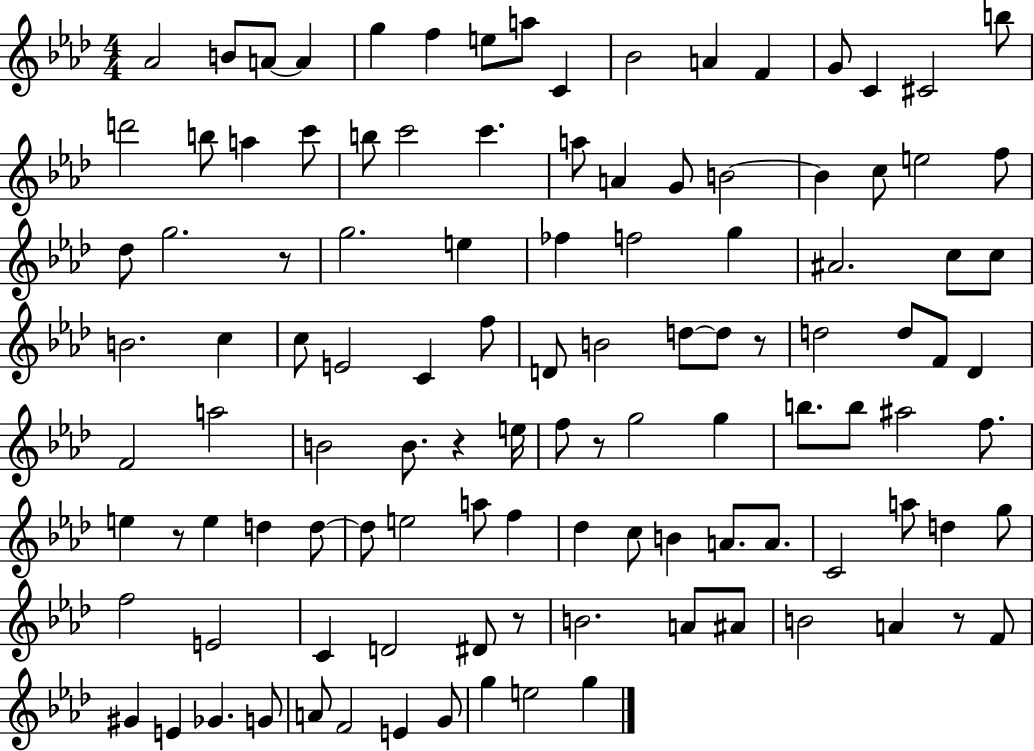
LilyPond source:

{
  \clef treble
  \numericTimeSignature
  \time 4/4
  \key aes \major
  aes'2 b'8 a'8~ a'4 | g''4 f''4 e''8 a''8 c'4 | bes'2 a'4 f'4 | g'8 c'4 cis'2 b''8 | \break d'''2 b''8 a''4 c'''8 | b''8 c'''2 c'''4. | a''8 a'4 g'8 b'2~ | b'4 c''8 e''2 f''8 | \break des''8 g''2. r8 | g''2. e''4 | fes''4 f''2 g''4 | ais'2. c''8 c''8 | \break b'2. c''4 | c''8 e'2 c'4 f''8 | d'8 b'2 d''8~ d''8 r8 | d''2 d''8 f'8 des'4 | \break f'2 a''2 | b'2 b'8. r4 e''16 | f''8 r8 g''2 g''4 | b''8. b''8 ais''2 f''8. | \break e''4 r8 e''4 d''4 d''8~ | d''8 e''2 a''8 f''4 | des''4 c''8 b'4 a'8. a'8. | c'2 a''8 d''4 g''8 | \break f''2 e'2 | c'4 d'2 dis'8 r8 | b'2. a'8 ais'8 | b'2 a'4 r8 f'8 | \break gis'4 e'4 ges'4. g'8 | a'8 f'2 e'4 g'8 | g''4 e''2 g''4 | \bar "|."
}